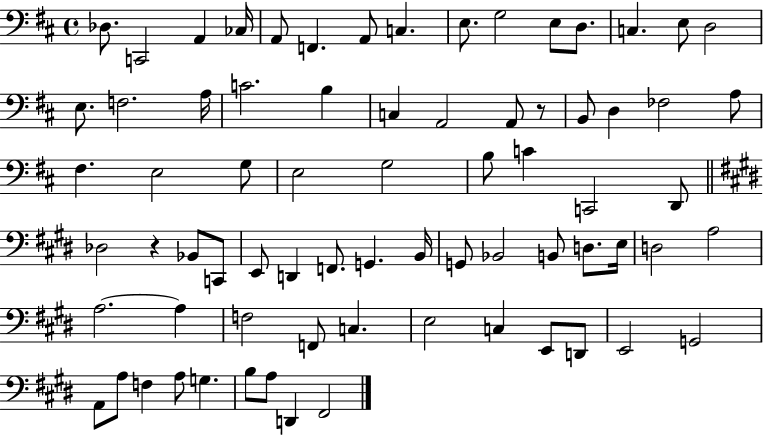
Db3/e. C2/h A2/q Cb3/s A2/e F2/q. A2/e C3/q. E3/e. G3/h E3/e D3/e. C3/q. E3/e D3/h E3/e. F3/h. A3/s C4/h. B3/q C3/q A2/h A2/e R/e B2/e D3/q Fb3/h A3/e F#3/q. E3/h G3/e E3/h G3/h B3/e C4/q C2/h D2/e Db3/h R/q Bb2/e C2/e E2/e D2/q F2/e. G2/q. B2/s G2/e Bb2/h B2/e D3/e. E3/s D3/h A3/h A3/h. A3/q F3/h F2/e C3/q. E3/h C3/q E2/e D2/e E2/h G2/h A2/e A3/e F3/q A3/e G3/q. B3/e A3/e D2/q F#2/h